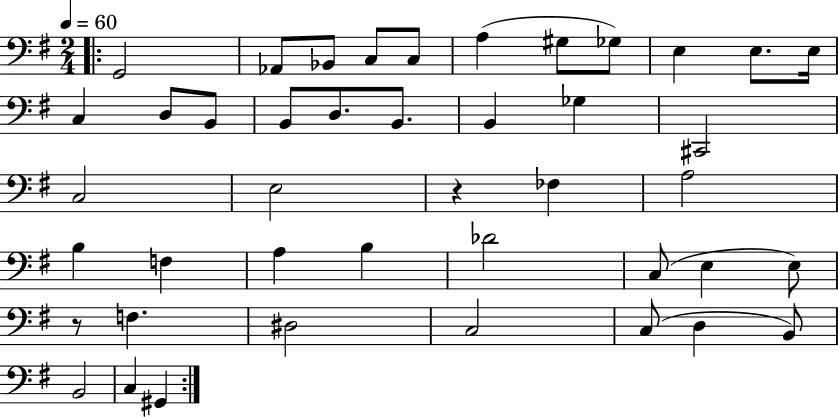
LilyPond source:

{
  \clef bass
  \numericTimeSignature
  \time 2/4
  \key g \major
  \tempo 4 = 60
  \repeat volta 2 { \bar ".|:" g,2 | aes,8 bes,8 c8 c8 | a4( gis8 ges8) | e4 e8. e16 | \break c4 d8 b,8 | b,8 d8. b,8. | b,4 ges4 | cis,2 | \break c2 | e2 | r4 fes4 | a2 | \break b4 f4 | a4 b4 | des'2 | c8( e4 e8) | \break r8 f4. | dis2 | c2 | c8( d4 b,8) | \break b,2 | c4 gis,4 | }
}